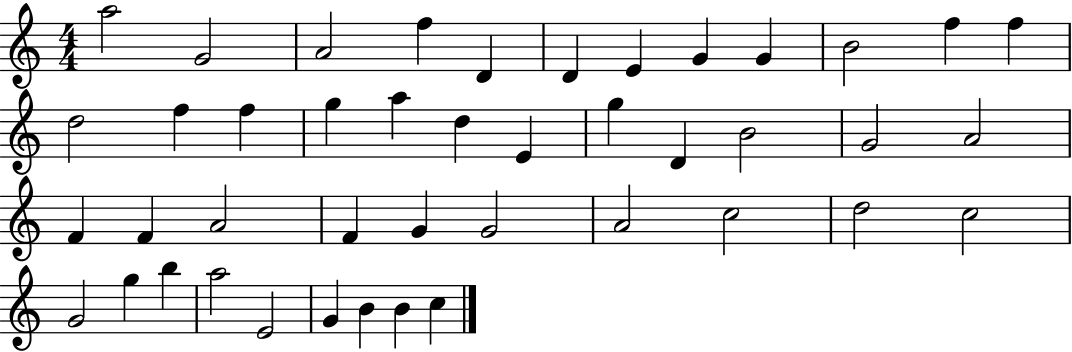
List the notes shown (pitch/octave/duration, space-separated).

A5/h G4/h A4/h F5/q D4/q D4/q E4/q G4/q G4/q B4/h F5/q F5/q D5/h F5/q F5/q G5/q A5/q D5/q E4/q G5/q D4/q B4/h G4/h A4/h F4/q F4/q A4/h F4/q G4/q G4/h A4/h C5/h D5/h C5/h G4/h G5/q B5/q A5/h E4/h G4/q B4/q B4/q C5/q